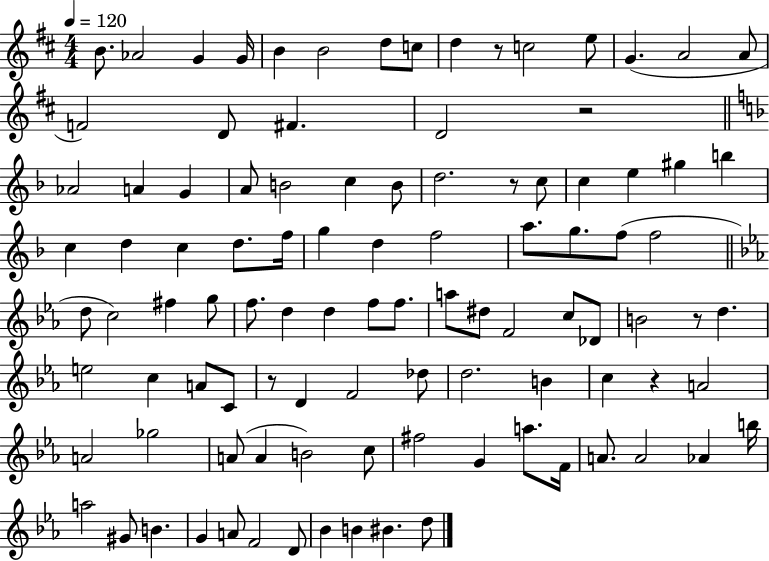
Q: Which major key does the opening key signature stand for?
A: D major